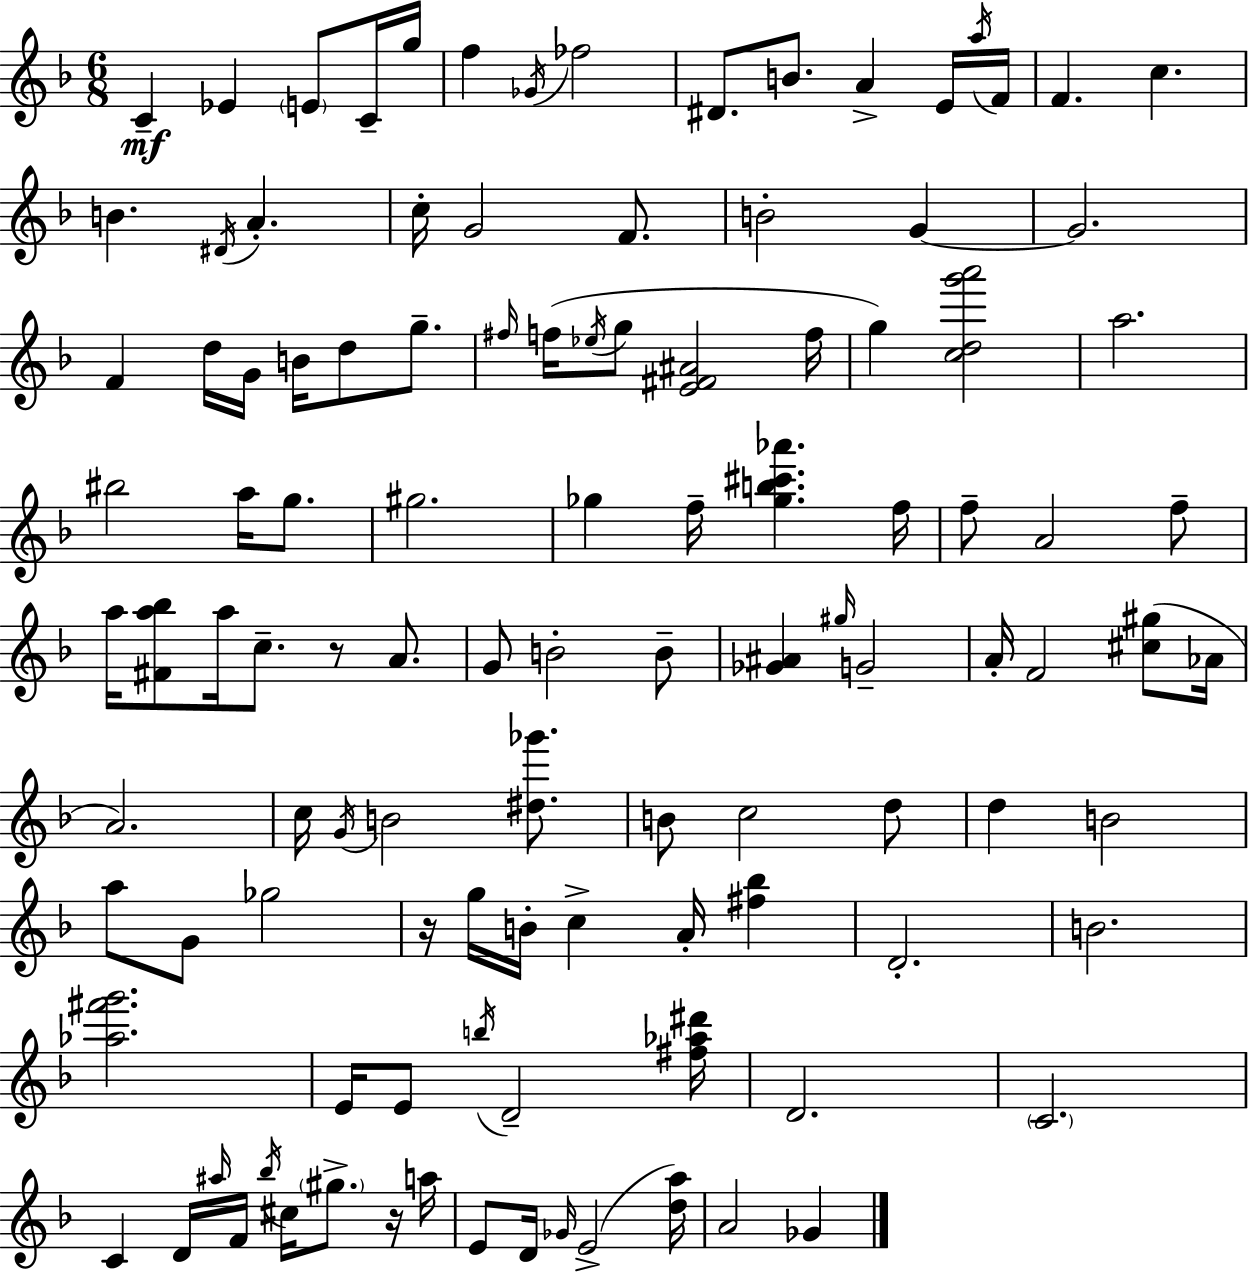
{
  \clef treble
  \numericTimeSignature
  \time 6/8
  \key f \major
  c'4--\mf ees'4 \parenthesize e'8 c'16-- g''16 | f''4 \acciaccatura { ges'16 } fes''2 | dis'8. b'8. a'4-> e'16 \acciaccatura { a''16 } f'16 | f'4. c''4. | \break b'4. \acciaccatura { dis'16 } a'4.-. | c''16-. g'2 f'8. | b'2-. g'4~ | g'2. | \break f'4 d''16 g'16 b'16 d''8 g''8.-- | \grace { fis''16 } f''16( \acciaccatura { ees''16 } g''8 <e' fis' ais'>2 f''16 | g''4) <c'' d'' g''' a'''>2 | a''2. | \break bis''2 a''16 g''8. | gis''2. | ges''4 f''16-- <ges'' b'' cis''' aes'''>4. f''16 | f''8-- a'2 f''8-- | \break a''16 <fis' a'' bes''>8 a''16 c''8.-- r8 a'8. | g'8 b'2-. b'8-- | <ges' ais'>4 \grace { gis''16 } g'2-- | a'16-. f'2 <cis'' gis''>8( aes'16 | \break a'2.) | c''16 \acciaccatura { g'16 } b'2 <dis'' ges'''>8. | b'8 c''2 d''8 | d''4 b'2 | \break a''8 g'8 ges''2 | r16 g''16 b'16-. c''4-> a'16-. <fis'' bes''>4 | d'2.-. | b'2. | \break <aes'' fis''' g'''>2. | e'16 e'8 \acciaccatura { b''16 } d'2-- <fis'' aes'' dis'''>16 | d'2. | \parenthesize c'2. | \break c'4 d'16 \grace { ais''16 } f'16 \acciaccatura { bes''16 } cis''16 \parenthesize gis''8.-> r16 a''16 | e'8 d'16 \grace { ges'16 }( e'2-> <d'' a''>16) | a'2 ges'4 | \bar "|."
}